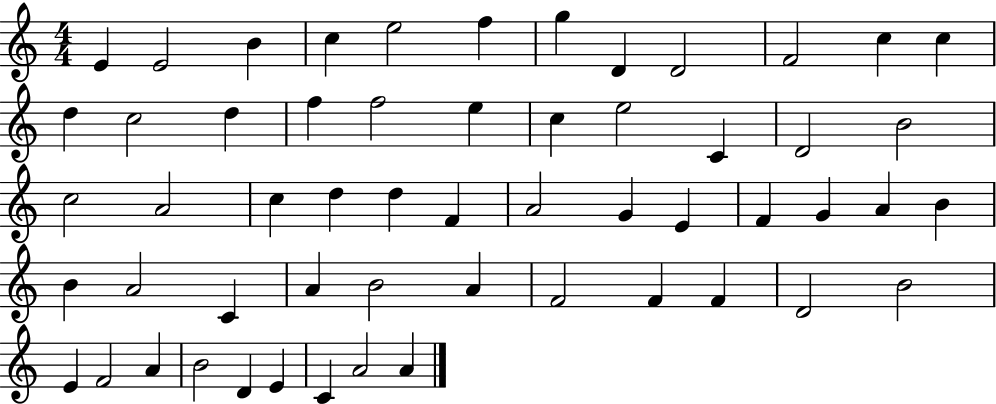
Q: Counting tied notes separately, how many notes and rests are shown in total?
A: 56